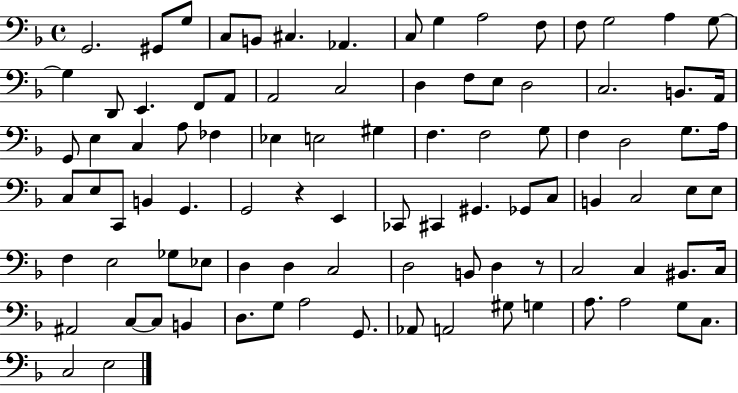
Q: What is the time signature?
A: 4/4